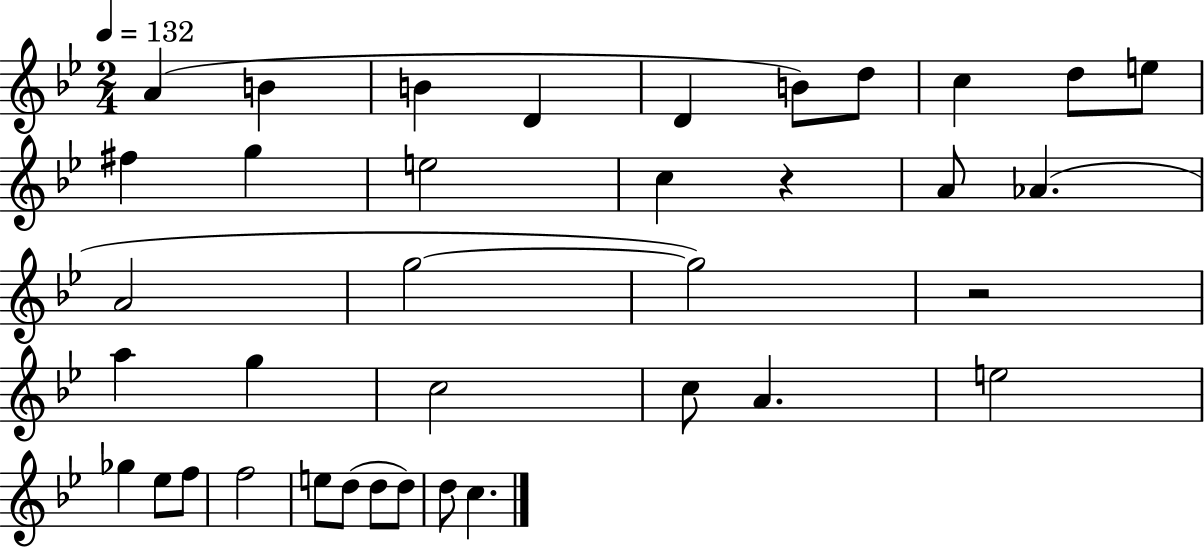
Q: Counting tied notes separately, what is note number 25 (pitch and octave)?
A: E5